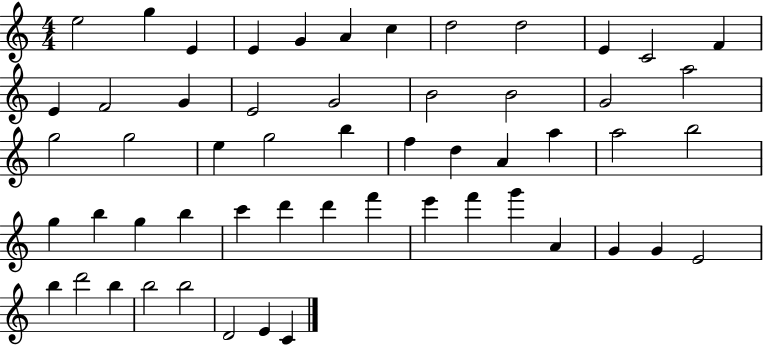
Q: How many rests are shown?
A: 0